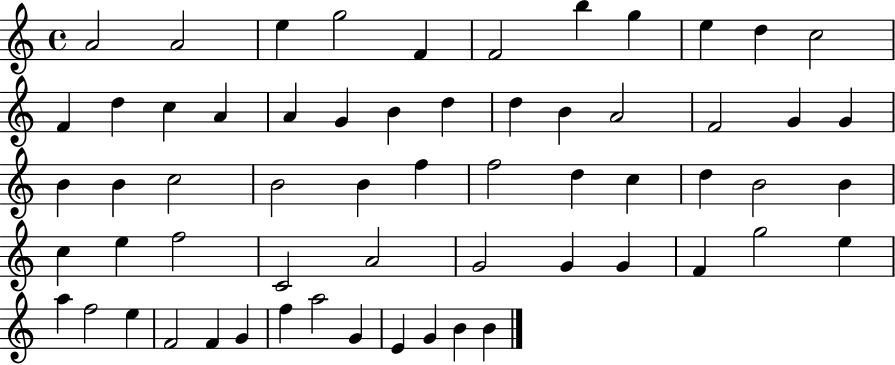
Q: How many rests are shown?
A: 0